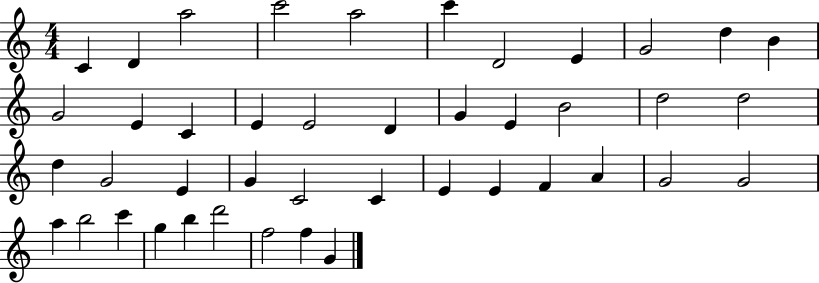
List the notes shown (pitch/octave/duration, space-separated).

C4/q D4/q A5/h C6/h A5/h C6/q D4/h E4/q G4/h D5/q B4/q G4/h E4/q C4/q E4/q E4/h D4/q G4/q E4/q B4/h D5/h D5/h D5/q G4/h E4/q G4/q C4/h C4/q E4/q E4/q F4/q A4/q G4/h G4/h A5/q B5/h C6/q G5/q B5/q D6/h F5/h F5/q G4/q